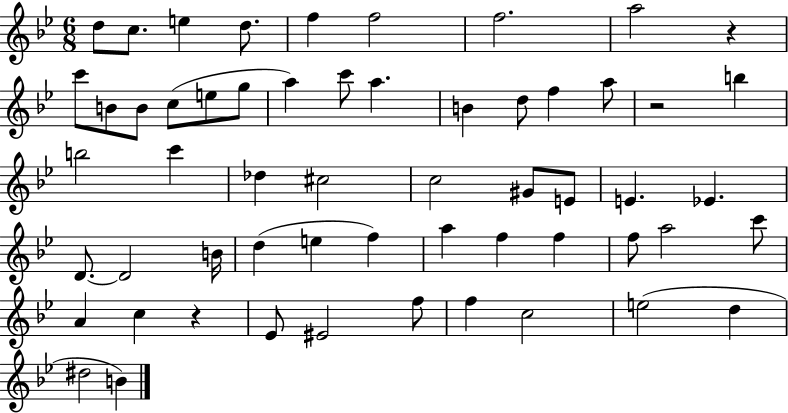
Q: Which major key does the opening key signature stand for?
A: Bb major